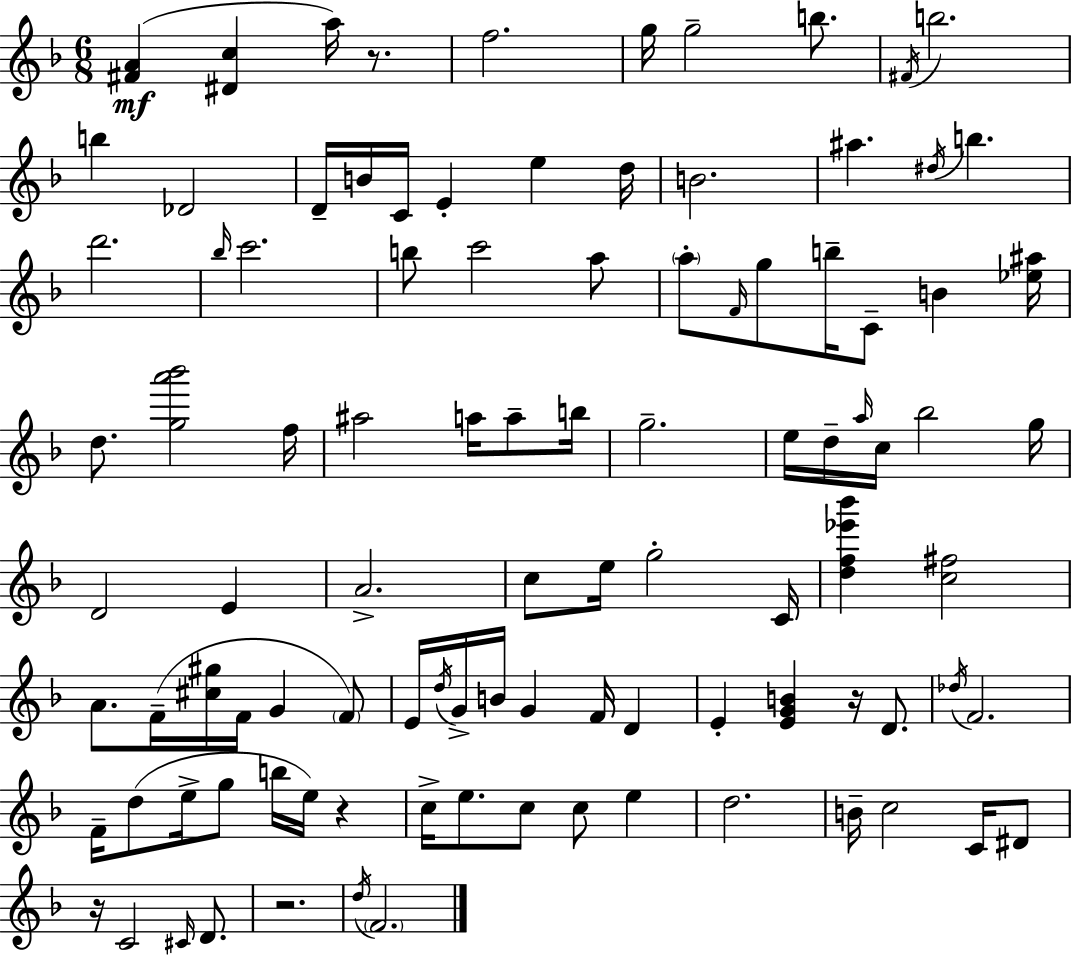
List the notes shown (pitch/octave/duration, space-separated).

[F#4,A4]/q [D#4,C5]/q A5/s R/e. F5/h. G5/s G5/h B5/e. {F#4/s} B5/h. B5/q Db4/h D4/s B4/s C4/s E4/q E5/q D5/s B4/h. A#5/q. {D#5/s} B5/q. D6/h. {Bb5/s} C6/h. B5/e C6/h A5/e A5/e {F4/s} G5/e B5/s C4/e B4/q [Eb5,A#5]/s D5/e. [G5,A6,Bb6]/h F5/s A#5/h A5/s A5/e B5/s G5/h. E5/s D5/s {A5/s} C5/s Bb5/h G5/s D4/h E4/q A4/h. C5/e E5/s G5/h C4/s [D5,F5,Eb6,Bb6]/q [C5,F#5]/h A4/e. F4/s [C#5,G#5]/s F4/s G4/q F4/e E4/s {D5/s} G4/s B4/s G4/q F4/s D4/q E4/q [E4,G4,B4]/q R/s D4/e. {Db5/s} F4/h. F4/s D5/e E5/s G5/e B5/s E5/s R/q C5/s E5/e. C5/e C5/e E5/q D5/h. B4/s C5/h C4/s D#4/e R/s C4/h {C#4/s} D4/e. R/h. {D5/s} F4/h.